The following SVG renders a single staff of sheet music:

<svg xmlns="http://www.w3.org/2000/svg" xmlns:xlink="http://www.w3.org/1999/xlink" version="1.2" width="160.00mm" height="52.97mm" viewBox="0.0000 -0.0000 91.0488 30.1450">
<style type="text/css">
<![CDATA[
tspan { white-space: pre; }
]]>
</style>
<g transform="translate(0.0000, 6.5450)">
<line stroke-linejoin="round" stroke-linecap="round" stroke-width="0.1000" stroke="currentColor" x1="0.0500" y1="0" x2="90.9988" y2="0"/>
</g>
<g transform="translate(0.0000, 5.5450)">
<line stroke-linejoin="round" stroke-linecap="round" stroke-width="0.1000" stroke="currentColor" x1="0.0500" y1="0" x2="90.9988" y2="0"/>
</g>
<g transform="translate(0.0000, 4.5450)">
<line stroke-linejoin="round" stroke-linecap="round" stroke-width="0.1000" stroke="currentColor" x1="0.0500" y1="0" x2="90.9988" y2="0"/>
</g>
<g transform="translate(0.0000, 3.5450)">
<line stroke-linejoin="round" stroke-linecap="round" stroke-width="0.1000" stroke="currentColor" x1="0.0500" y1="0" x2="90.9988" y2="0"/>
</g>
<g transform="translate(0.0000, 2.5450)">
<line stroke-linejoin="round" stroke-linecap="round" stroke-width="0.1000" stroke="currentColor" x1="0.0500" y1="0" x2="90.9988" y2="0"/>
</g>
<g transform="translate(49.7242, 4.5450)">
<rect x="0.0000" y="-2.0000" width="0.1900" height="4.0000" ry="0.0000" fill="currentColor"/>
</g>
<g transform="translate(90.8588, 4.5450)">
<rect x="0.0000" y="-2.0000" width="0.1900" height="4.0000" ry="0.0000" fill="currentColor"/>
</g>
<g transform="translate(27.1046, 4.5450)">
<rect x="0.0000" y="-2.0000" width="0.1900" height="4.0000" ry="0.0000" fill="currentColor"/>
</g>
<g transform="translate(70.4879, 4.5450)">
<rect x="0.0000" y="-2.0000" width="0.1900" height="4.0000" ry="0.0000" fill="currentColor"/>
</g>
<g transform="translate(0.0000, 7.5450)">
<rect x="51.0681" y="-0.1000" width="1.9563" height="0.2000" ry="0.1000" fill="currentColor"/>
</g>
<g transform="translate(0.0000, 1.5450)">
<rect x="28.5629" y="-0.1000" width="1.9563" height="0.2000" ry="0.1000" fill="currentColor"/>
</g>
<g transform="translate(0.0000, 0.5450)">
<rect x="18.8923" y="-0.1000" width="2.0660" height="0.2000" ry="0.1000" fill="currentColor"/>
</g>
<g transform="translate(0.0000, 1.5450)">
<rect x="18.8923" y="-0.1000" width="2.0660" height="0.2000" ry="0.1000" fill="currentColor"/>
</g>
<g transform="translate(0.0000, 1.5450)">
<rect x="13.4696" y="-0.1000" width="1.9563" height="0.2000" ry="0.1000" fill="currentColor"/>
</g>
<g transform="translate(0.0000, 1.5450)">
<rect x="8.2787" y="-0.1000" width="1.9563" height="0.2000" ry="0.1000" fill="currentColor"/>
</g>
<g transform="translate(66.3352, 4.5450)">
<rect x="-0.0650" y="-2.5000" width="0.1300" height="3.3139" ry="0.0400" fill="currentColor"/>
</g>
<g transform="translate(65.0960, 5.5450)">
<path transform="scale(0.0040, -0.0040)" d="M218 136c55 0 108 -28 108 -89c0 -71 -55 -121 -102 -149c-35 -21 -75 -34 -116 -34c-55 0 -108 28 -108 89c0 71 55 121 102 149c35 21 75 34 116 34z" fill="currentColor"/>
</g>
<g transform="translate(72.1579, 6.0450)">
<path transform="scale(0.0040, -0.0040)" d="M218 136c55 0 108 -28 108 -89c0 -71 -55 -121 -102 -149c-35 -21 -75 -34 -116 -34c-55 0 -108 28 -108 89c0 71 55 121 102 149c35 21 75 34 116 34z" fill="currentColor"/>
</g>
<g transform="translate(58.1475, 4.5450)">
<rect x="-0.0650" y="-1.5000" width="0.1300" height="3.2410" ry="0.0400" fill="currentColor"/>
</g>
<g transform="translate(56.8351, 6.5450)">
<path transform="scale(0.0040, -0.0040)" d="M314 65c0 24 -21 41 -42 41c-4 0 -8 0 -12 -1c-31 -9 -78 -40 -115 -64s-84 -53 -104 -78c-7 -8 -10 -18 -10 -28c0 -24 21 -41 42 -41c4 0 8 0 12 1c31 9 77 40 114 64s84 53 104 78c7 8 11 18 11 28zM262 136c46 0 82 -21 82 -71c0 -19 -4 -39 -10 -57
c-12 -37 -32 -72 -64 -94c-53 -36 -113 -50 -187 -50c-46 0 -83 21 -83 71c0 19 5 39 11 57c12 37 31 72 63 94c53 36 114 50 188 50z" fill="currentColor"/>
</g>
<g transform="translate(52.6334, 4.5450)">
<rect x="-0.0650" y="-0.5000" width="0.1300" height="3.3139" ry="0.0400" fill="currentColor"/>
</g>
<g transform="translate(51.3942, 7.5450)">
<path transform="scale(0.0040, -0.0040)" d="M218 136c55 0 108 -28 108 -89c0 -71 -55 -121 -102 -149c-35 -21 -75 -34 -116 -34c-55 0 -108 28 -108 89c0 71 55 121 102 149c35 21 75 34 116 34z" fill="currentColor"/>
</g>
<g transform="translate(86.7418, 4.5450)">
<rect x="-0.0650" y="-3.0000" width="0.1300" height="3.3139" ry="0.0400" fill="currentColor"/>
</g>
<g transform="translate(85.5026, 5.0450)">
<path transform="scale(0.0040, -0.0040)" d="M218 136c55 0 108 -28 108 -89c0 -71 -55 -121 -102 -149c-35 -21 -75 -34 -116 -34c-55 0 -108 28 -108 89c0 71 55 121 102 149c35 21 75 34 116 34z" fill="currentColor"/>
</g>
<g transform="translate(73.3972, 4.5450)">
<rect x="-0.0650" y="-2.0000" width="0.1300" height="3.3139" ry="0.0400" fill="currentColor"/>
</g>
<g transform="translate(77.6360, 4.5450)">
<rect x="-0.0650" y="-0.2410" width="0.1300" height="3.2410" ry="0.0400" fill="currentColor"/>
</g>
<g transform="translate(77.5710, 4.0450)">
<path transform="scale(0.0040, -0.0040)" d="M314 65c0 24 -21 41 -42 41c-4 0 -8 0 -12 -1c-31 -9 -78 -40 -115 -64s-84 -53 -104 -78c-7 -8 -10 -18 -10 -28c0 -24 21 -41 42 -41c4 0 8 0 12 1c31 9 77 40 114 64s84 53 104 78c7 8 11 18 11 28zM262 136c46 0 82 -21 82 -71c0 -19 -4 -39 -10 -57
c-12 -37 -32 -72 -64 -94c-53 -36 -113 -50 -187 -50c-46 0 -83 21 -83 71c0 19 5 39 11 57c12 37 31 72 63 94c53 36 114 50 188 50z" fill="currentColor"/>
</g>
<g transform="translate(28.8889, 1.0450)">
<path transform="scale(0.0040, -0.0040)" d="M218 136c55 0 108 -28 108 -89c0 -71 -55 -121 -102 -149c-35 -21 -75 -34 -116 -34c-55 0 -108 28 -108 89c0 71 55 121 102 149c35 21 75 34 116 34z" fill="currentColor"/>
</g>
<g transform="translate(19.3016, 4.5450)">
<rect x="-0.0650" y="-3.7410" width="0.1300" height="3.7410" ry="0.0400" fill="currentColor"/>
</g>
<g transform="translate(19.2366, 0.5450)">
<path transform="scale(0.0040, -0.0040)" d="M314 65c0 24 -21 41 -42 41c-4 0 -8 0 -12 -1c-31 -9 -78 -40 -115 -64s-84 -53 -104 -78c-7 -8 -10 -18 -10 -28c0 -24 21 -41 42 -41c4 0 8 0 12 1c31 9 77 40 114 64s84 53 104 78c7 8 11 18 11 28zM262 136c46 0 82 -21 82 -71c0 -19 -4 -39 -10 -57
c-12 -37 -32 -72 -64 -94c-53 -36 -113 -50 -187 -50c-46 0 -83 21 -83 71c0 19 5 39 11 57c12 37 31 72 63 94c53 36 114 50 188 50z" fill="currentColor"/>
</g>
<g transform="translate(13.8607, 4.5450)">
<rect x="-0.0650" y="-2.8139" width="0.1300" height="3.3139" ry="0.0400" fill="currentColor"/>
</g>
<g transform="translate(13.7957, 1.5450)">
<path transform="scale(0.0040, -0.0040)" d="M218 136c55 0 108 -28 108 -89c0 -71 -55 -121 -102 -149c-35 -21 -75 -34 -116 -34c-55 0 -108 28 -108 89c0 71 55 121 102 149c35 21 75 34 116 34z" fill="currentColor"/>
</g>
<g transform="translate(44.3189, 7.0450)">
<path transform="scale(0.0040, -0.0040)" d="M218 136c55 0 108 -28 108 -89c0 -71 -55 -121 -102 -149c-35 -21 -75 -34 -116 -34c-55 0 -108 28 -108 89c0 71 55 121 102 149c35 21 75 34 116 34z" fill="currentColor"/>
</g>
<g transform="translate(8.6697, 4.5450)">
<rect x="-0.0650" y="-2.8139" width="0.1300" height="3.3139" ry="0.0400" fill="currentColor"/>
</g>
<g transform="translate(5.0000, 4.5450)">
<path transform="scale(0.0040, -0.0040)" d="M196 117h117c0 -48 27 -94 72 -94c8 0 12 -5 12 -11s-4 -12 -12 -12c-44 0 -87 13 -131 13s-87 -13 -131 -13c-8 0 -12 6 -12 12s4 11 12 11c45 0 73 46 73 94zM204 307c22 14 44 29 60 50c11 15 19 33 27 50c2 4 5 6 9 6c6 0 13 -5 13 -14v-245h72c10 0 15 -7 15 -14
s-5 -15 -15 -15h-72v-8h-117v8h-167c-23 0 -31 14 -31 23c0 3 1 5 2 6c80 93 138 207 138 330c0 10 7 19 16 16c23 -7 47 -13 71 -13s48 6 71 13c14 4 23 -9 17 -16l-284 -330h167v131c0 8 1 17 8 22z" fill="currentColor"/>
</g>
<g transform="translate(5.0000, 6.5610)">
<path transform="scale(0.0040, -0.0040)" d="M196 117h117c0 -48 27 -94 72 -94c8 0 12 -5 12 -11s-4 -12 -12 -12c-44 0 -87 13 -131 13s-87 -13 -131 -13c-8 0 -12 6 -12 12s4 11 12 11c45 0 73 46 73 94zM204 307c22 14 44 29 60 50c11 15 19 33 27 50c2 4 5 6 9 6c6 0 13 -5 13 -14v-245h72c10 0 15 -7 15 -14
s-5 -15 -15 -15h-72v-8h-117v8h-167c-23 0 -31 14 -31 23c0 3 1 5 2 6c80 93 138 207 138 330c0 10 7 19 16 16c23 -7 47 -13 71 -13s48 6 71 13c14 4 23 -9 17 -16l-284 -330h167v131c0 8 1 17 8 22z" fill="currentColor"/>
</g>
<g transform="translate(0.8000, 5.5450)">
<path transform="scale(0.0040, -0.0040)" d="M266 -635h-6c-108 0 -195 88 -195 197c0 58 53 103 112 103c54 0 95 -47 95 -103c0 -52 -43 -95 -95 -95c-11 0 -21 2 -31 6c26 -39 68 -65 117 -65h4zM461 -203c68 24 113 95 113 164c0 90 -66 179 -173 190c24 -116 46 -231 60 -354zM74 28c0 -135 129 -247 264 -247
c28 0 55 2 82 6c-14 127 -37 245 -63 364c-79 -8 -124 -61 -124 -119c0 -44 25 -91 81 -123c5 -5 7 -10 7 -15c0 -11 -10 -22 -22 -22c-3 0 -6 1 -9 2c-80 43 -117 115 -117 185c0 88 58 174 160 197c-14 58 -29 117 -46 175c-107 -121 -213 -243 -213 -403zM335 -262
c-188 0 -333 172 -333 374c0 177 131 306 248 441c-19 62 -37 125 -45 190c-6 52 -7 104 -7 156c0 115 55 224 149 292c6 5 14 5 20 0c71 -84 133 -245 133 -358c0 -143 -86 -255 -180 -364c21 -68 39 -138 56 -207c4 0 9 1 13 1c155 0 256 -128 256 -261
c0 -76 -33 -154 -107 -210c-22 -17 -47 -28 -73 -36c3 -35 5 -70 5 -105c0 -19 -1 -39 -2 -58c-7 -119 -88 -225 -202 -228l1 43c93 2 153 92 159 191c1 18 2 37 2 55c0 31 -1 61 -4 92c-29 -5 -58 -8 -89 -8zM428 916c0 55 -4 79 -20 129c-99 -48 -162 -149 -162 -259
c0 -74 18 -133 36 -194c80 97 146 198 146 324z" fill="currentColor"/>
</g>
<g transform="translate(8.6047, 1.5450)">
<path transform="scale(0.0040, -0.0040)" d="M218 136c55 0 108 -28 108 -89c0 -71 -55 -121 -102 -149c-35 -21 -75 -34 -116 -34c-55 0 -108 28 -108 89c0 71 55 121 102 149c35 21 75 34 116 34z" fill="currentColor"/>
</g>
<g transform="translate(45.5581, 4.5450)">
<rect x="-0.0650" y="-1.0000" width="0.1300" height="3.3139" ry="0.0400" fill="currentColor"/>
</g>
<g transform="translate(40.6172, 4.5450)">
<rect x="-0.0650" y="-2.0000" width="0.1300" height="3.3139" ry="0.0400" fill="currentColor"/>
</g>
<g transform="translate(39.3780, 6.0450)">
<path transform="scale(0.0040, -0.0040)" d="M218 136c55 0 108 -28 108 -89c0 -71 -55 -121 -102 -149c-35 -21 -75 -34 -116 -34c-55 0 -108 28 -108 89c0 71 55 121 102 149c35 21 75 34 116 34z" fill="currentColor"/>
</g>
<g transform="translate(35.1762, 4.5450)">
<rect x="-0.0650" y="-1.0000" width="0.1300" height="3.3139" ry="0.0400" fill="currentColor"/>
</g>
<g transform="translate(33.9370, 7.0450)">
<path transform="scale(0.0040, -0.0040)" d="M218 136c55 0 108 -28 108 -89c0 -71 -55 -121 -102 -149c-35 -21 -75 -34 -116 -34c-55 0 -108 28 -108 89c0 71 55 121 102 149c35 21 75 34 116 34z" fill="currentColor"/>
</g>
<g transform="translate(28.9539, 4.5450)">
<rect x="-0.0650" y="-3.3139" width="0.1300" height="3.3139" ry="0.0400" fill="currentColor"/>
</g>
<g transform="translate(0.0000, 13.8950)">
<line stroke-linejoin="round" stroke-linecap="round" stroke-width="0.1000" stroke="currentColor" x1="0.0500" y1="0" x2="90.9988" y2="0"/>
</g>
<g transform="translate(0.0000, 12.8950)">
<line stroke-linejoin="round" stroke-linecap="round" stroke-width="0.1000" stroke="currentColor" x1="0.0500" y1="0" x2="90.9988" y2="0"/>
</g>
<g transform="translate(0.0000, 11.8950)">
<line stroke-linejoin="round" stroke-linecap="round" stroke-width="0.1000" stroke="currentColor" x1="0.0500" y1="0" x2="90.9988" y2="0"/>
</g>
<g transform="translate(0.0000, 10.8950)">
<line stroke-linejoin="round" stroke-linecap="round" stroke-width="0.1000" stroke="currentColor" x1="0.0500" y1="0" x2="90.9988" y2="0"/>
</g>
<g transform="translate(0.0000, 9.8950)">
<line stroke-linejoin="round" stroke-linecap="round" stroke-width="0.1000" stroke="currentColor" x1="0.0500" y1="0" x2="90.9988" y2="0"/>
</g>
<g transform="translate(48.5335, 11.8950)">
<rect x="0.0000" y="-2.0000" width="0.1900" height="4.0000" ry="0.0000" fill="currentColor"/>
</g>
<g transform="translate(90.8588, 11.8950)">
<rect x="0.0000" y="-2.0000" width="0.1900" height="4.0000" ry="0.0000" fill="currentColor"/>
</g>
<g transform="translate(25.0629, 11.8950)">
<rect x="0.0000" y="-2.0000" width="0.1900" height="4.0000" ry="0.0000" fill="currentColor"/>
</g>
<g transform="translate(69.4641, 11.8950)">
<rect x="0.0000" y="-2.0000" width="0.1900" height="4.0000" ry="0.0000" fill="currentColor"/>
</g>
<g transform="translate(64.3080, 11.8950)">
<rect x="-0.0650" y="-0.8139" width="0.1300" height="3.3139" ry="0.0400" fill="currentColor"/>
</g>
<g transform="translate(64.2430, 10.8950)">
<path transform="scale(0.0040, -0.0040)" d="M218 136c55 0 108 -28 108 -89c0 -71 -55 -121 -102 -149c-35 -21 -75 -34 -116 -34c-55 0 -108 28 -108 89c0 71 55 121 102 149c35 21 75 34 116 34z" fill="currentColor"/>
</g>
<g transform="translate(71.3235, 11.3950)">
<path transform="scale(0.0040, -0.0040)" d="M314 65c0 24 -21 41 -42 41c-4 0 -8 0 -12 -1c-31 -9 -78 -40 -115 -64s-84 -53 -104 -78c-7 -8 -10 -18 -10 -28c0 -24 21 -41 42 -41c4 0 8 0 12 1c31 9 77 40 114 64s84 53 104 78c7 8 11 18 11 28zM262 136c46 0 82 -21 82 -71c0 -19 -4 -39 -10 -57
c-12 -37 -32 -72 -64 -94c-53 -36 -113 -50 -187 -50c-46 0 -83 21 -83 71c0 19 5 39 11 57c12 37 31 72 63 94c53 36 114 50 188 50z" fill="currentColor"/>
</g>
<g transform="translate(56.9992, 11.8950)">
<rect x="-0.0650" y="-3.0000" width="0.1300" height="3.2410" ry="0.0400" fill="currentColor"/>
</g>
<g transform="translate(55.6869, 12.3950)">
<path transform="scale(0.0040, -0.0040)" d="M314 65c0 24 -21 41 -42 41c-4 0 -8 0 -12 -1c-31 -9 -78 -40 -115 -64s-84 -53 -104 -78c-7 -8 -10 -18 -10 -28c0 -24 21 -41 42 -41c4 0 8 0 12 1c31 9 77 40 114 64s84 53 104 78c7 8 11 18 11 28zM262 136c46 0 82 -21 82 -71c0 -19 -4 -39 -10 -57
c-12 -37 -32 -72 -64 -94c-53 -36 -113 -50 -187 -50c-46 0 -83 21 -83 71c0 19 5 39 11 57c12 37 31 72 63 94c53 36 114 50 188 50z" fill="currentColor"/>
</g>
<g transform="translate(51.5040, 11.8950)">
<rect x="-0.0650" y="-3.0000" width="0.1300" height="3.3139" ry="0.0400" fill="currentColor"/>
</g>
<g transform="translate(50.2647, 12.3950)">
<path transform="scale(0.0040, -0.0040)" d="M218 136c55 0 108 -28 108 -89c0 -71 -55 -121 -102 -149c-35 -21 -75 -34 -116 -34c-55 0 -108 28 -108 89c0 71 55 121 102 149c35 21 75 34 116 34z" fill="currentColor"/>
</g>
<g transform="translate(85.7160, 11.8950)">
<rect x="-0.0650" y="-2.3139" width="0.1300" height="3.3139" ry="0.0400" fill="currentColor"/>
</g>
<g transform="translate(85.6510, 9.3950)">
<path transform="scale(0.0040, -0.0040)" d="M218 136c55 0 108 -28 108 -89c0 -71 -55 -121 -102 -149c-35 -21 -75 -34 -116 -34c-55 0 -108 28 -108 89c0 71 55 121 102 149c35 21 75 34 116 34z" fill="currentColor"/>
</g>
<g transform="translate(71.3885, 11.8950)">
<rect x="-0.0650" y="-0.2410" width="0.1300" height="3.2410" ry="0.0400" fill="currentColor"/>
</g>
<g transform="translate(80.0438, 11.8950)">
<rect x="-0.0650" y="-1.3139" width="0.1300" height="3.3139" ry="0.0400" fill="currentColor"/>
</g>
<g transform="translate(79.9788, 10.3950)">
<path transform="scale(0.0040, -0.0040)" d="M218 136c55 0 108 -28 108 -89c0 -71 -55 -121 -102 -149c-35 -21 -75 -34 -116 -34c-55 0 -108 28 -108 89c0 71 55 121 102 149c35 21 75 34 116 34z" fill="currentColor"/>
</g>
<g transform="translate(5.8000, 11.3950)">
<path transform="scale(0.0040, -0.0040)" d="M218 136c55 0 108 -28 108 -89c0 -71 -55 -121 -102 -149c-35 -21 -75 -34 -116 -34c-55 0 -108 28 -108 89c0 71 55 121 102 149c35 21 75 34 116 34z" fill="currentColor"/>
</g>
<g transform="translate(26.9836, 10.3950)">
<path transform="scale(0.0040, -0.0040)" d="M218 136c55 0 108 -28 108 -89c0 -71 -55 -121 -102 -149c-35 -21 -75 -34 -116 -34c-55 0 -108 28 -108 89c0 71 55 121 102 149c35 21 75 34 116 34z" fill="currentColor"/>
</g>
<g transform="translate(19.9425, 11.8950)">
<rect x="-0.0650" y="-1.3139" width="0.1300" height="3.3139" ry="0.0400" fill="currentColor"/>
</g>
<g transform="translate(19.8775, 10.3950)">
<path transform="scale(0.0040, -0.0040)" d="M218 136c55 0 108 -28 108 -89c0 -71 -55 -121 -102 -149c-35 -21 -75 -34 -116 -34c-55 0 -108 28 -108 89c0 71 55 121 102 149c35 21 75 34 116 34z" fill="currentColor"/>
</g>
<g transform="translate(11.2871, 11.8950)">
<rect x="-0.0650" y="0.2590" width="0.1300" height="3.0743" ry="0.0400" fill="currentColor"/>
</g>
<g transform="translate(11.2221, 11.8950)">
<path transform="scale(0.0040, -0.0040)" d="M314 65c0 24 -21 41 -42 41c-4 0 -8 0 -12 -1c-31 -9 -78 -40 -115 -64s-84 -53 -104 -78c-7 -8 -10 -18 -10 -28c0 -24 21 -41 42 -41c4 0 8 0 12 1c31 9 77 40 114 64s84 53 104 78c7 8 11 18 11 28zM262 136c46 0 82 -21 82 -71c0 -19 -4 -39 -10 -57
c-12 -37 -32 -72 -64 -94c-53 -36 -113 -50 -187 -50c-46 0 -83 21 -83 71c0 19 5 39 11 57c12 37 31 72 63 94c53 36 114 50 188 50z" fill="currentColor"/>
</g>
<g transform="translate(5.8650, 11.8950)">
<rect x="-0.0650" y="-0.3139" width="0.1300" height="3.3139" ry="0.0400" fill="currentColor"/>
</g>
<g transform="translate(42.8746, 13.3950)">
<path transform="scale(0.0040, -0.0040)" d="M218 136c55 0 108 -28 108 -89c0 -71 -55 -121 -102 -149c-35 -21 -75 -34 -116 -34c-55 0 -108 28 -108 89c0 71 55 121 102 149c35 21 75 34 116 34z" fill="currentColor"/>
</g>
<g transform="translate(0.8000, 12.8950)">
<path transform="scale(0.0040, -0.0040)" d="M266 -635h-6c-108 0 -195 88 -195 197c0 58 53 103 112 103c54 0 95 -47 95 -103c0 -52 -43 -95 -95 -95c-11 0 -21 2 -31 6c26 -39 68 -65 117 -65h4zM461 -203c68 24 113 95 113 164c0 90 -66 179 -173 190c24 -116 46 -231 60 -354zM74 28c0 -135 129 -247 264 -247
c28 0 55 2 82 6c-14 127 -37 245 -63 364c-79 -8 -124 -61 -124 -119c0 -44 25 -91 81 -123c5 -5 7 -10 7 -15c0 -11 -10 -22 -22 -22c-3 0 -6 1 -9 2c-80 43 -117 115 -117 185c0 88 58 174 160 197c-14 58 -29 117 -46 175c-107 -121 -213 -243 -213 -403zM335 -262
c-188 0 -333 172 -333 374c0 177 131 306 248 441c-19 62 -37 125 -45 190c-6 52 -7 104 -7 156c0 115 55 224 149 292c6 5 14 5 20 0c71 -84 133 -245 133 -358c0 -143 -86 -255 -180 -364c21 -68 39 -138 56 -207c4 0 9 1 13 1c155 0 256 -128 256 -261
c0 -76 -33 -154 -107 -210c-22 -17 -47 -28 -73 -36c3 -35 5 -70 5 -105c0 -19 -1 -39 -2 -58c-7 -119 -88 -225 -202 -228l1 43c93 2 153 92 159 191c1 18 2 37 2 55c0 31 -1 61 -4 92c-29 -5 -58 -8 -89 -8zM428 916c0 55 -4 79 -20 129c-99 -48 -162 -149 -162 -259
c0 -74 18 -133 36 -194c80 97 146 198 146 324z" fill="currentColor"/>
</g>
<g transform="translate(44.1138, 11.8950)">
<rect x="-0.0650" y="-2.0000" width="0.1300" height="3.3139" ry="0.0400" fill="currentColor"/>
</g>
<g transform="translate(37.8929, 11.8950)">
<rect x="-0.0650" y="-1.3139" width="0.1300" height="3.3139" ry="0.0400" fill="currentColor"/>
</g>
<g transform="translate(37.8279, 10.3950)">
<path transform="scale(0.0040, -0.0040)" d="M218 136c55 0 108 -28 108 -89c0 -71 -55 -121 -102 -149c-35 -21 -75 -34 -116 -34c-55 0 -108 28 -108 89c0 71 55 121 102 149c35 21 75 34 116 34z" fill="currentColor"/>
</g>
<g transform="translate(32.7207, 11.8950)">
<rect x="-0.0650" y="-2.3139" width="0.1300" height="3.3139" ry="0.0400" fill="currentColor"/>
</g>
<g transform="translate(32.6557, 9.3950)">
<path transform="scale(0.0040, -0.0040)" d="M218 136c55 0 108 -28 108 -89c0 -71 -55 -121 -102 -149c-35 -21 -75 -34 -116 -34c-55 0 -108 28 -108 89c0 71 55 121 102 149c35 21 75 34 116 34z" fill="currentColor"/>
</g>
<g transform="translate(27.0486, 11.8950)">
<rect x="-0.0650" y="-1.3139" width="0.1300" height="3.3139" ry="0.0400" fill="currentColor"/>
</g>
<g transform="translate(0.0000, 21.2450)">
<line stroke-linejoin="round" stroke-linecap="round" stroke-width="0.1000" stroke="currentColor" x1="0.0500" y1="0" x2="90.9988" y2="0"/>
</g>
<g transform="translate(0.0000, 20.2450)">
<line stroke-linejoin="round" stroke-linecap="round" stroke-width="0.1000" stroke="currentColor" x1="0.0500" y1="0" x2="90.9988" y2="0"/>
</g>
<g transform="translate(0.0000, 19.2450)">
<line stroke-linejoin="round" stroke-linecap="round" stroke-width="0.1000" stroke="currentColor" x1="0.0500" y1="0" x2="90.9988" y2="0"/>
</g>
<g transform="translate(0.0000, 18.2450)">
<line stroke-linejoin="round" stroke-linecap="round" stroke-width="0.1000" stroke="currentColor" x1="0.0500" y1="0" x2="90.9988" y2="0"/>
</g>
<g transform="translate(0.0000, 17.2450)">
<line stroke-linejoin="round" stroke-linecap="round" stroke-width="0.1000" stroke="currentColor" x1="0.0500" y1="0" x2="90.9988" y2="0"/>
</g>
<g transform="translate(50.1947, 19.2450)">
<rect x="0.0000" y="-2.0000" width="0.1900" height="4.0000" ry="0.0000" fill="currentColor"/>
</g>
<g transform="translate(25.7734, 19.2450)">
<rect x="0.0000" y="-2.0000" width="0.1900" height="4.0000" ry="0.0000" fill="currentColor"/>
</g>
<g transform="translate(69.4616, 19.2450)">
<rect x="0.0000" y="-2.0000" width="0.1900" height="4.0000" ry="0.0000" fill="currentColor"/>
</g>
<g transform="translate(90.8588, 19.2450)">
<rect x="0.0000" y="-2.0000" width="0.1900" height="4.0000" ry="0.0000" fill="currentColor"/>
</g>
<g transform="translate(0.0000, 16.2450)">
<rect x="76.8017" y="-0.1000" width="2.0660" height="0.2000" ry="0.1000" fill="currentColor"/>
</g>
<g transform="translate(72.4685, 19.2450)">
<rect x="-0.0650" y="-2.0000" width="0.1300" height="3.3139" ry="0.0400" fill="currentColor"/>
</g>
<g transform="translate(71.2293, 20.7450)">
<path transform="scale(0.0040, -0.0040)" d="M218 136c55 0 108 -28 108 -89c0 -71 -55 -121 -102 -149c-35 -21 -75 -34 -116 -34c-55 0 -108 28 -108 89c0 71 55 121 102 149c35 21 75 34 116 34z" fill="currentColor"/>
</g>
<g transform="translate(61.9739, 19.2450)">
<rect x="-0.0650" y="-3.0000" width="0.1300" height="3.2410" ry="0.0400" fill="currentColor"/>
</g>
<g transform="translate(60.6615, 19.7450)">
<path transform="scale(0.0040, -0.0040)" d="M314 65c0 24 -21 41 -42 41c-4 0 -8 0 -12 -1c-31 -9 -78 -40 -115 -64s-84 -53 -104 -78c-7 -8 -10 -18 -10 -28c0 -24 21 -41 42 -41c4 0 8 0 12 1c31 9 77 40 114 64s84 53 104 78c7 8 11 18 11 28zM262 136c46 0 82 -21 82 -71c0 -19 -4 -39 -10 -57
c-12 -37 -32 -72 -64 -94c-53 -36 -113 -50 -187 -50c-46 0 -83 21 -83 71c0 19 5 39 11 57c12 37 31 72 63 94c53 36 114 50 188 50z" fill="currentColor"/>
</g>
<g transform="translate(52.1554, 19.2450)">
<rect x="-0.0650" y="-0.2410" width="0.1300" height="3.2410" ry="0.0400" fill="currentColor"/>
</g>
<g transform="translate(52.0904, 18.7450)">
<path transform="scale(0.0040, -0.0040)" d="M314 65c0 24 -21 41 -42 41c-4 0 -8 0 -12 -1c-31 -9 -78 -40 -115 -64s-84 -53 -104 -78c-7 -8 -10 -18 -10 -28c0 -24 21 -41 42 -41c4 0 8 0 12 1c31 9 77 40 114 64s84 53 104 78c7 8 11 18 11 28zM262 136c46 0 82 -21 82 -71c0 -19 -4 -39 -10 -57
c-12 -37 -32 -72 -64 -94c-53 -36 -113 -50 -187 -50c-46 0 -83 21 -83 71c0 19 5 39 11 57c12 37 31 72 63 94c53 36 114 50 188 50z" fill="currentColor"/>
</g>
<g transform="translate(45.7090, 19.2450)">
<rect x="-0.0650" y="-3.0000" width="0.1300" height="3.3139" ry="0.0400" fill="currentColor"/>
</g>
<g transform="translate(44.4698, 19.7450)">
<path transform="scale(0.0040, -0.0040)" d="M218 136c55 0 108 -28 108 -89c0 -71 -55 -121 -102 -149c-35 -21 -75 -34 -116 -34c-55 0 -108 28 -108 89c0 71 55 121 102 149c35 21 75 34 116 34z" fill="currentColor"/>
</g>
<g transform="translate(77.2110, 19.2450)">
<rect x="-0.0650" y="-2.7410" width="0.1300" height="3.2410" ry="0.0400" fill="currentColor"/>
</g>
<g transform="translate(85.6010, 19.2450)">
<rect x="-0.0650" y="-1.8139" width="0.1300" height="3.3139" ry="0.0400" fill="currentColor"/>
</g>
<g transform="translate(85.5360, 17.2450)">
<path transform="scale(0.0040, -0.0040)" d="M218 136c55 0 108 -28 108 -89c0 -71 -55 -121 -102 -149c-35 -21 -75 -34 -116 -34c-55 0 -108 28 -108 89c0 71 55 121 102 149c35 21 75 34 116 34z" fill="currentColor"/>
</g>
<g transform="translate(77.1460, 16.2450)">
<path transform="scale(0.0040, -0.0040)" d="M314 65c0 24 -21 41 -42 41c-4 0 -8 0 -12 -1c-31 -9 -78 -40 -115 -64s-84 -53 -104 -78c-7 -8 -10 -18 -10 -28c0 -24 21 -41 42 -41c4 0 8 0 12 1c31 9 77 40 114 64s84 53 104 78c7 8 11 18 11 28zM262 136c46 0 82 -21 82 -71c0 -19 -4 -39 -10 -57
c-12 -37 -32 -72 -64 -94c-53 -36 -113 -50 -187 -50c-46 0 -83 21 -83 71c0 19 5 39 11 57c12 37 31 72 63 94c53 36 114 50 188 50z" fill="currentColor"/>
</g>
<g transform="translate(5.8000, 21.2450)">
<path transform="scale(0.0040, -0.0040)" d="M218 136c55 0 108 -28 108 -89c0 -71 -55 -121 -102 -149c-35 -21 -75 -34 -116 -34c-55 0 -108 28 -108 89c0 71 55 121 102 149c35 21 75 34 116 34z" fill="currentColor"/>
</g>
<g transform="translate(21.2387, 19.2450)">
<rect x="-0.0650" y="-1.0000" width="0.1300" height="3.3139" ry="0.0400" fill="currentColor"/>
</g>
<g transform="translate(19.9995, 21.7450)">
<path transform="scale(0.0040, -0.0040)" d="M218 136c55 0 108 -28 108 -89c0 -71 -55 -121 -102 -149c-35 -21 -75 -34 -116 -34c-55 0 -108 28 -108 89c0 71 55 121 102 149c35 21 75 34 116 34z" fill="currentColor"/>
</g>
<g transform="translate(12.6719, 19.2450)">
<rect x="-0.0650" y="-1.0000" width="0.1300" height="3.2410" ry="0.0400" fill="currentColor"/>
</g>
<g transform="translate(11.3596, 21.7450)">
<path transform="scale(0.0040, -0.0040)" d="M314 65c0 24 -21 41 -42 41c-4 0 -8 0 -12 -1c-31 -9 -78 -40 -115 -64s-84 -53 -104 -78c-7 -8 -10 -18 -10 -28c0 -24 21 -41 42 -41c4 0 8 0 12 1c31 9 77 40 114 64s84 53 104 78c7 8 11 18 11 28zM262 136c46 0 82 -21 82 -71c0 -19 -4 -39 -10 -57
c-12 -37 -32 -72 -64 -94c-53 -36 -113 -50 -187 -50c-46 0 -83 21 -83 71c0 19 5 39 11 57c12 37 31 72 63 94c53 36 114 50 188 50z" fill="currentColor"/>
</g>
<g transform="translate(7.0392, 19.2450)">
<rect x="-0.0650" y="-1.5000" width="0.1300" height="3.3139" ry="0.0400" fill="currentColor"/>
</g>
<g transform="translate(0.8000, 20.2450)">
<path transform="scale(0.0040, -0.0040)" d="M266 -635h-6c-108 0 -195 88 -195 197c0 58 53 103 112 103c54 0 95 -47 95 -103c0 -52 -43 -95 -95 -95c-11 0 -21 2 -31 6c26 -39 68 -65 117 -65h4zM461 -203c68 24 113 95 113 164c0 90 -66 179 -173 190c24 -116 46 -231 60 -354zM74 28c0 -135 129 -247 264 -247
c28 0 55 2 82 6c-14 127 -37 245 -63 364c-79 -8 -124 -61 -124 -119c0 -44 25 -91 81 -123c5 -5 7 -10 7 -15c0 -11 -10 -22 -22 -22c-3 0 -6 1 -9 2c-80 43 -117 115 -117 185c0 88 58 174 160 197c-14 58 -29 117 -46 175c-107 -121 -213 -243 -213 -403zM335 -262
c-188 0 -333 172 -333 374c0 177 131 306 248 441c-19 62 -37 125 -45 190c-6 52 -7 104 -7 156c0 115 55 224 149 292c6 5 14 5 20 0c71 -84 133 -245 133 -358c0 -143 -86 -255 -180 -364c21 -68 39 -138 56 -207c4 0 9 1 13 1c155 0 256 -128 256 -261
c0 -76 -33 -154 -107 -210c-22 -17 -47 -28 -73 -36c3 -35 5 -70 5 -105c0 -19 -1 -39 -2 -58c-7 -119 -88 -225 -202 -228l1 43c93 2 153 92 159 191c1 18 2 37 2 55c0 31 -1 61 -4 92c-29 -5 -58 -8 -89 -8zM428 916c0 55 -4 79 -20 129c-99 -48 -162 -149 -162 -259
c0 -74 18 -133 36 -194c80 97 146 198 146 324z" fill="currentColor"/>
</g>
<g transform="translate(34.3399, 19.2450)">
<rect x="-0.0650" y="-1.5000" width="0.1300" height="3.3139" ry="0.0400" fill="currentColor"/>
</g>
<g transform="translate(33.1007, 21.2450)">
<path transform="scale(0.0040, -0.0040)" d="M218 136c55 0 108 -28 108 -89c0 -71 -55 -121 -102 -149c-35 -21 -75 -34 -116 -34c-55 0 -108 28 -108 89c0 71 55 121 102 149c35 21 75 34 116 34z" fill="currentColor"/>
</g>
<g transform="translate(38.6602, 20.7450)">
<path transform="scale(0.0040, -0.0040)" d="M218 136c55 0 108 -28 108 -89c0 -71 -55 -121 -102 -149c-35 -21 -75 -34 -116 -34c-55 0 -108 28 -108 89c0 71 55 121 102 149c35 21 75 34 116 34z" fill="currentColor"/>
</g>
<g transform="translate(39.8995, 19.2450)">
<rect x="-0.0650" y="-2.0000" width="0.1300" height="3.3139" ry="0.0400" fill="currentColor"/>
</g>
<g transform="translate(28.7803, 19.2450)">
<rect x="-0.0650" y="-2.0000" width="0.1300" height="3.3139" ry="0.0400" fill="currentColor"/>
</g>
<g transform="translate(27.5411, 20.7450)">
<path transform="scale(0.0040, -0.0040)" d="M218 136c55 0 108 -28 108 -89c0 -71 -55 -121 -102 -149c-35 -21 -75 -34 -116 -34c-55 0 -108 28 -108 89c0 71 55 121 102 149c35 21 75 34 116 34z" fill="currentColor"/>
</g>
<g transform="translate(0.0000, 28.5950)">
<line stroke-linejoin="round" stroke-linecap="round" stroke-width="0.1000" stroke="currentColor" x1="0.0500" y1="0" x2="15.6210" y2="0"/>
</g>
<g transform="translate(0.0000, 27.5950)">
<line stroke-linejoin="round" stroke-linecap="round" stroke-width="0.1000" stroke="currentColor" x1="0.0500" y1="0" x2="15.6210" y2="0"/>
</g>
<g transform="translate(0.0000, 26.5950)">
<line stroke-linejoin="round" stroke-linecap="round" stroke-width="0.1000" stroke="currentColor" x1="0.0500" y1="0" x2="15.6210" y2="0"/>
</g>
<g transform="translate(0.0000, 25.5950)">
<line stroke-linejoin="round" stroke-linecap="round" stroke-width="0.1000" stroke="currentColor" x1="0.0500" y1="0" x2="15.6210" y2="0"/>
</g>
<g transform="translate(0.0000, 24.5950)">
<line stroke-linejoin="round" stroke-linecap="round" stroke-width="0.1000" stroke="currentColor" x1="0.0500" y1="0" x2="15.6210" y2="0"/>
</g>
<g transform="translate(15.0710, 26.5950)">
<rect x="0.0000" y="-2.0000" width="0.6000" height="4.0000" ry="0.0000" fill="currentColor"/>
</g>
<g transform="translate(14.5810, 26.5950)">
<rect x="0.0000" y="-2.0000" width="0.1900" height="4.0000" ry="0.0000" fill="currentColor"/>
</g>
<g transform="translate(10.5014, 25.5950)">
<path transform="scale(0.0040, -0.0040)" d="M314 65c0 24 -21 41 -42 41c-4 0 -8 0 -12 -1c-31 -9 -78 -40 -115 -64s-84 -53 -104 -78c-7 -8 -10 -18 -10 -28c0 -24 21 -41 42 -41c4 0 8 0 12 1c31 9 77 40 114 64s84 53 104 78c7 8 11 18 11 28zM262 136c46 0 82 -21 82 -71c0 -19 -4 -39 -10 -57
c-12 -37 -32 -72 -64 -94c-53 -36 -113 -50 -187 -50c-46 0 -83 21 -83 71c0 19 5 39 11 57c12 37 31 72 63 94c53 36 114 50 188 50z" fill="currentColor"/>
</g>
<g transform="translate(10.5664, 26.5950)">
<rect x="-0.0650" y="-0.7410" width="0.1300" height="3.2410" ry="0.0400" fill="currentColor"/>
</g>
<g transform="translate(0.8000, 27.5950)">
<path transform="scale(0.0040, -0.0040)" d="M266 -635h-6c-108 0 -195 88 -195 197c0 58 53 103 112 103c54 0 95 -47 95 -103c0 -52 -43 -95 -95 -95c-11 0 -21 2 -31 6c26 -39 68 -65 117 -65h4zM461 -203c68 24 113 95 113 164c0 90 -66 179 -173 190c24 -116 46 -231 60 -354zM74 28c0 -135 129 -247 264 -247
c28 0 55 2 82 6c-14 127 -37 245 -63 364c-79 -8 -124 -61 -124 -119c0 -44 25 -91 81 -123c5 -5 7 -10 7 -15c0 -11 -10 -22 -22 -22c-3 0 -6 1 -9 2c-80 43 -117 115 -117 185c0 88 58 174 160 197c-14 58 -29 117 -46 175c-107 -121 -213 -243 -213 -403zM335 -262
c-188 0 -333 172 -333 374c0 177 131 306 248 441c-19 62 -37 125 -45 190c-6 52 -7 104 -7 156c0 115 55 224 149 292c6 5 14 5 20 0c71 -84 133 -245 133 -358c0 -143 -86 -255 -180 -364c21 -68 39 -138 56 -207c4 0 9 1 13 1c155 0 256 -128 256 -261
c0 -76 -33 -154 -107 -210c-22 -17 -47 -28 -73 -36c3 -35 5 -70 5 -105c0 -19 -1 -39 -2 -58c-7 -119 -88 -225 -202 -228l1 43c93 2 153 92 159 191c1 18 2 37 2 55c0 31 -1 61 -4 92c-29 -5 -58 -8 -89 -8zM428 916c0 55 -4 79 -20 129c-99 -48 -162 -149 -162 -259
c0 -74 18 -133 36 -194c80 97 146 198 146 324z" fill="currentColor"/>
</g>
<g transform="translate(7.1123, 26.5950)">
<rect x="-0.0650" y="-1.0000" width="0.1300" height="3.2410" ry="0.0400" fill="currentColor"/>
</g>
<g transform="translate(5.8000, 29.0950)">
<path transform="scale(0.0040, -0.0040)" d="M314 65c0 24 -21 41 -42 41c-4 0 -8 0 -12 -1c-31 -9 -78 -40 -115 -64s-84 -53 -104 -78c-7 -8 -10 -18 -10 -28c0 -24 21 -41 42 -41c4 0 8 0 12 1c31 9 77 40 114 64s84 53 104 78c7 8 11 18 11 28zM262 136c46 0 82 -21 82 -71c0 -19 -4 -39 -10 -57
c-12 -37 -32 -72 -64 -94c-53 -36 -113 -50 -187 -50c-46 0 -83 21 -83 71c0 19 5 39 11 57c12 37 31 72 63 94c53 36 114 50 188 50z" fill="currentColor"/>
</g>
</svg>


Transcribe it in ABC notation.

X:1
T:
M:4/4
L:1/8
K:C
a2 a2 c'4 | b2 D2 F2 D2 | C2 E4 G2 | F2 c4 A2 |
c2 B4 e2 | e2 g2 e2 F2 | A2 A4 d2 | c4 e2 g2 |
E2 D4 D2 | F2 E2 F2 A2 | c4 A4 | F2 a4 f2 |
D4 d4 |]